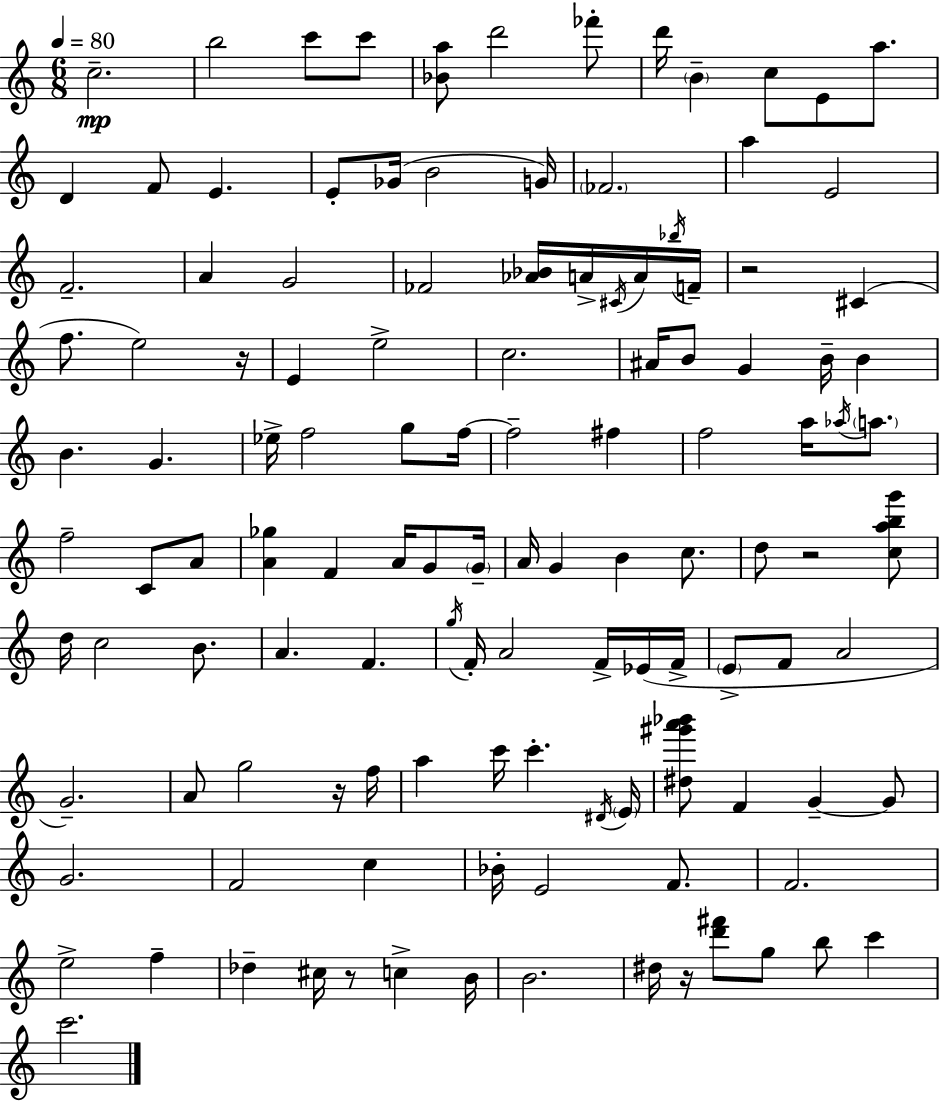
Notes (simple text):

C5/h. B5/h C6/e C6/e [Bb4,A5]/e D6/h Fb6/e D6/s B4/q C5/e E4/e A5/e. D4/q F4/e E4/q. E4/e Gb4/s B4/h G4/s Fb4/h. A5/q E4/h F4/h. A4/q G4/h Fb4/h [Ab4,Bb4]/s A4/s {C#4/s} A4/s {Bb5/s} F4/s R/h C#4/q F5/e. E5/h R/s E4/q E5/h C5/h. A#4/s B4/e G4/q B4/s B4/q B4/q. G4/q. Eb5/s F5/h G5/e F5/s F5/h F#5/q F5/h A5/s {Ab5/s} A5/e. F5/h C4/e A4/e [A4,Gb5]/q F4/q A4/s G4/e G4/s A4/s G4/q B4/q C5/e. D5/e R/h [C5,A5,B5,G6]/e D5/s C5/h B4/e. A4/q. F4/q. {G5/s} F4/s A4/h F4/s Eb4/s F4/s E4/e F4/e A4/h G4/h. A4/e G5/h R/s F5/s A5/q C6/s C6/q. {D#4/s} E4/s [D#5,G#6,A6,Bb6]/e F4/q G4/q G4/e G4/h. F4/h C5/q Bb4/s E4/h F4/e. F4/h. E5/h F5/q Db5/q C#5/s R/e C5/q B4/s B4/h. D#5/s R/s [D6,F#6]/e G5/e B5/e C6/q C6/h.